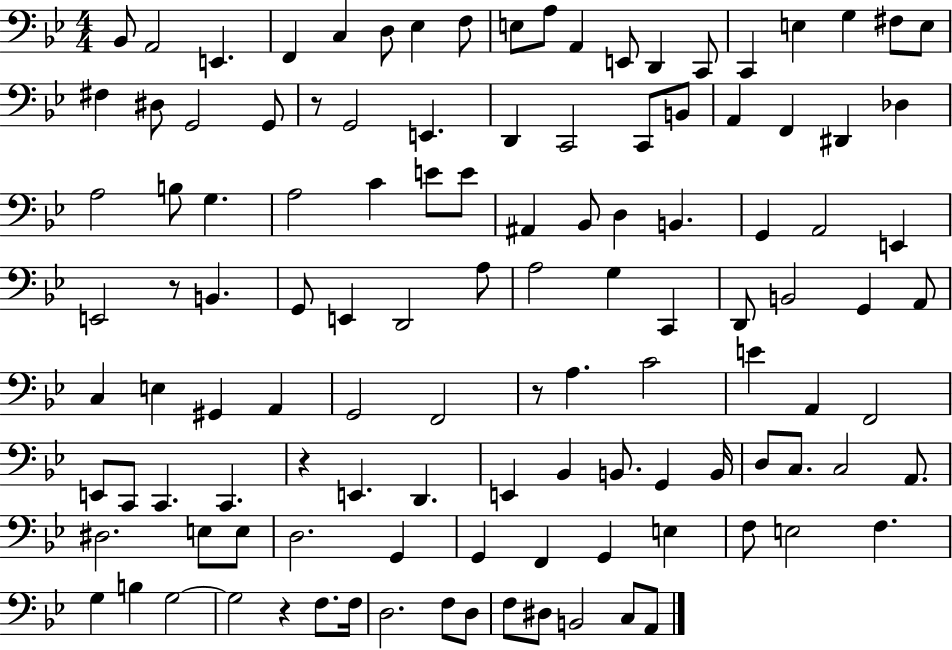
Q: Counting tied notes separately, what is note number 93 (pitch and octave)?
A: F2